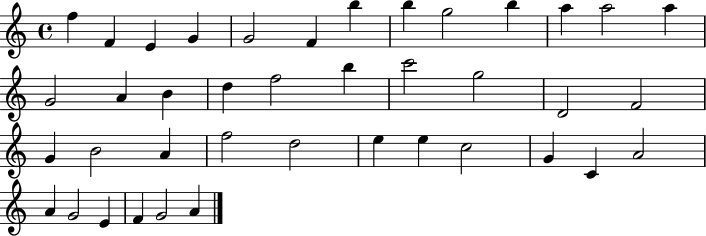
F5/q F4/q E4/q G4/q G4/h F4/q B5/q B5/q G5/h B5/q A5/q A5/h A5/q G4/h A4/q B4/q D5/q F5/h B5/q C6/h G5/h D4/h F4/h G4/q B4/h A4/q F5/h D5/h E5/q E5/q C5/h G4/q C4/q A4/h A4/q G4/h E4/q F4/q G4/h A4/q